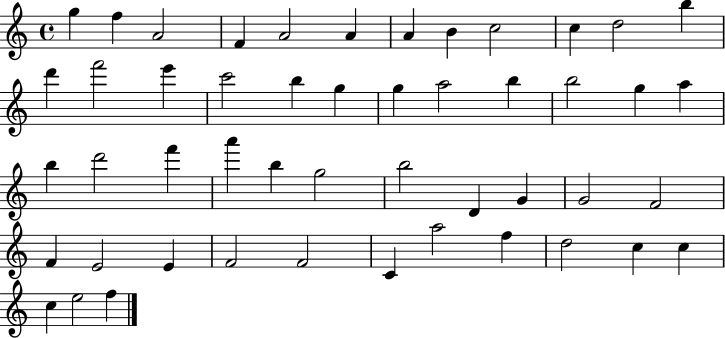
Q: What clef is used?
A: treble